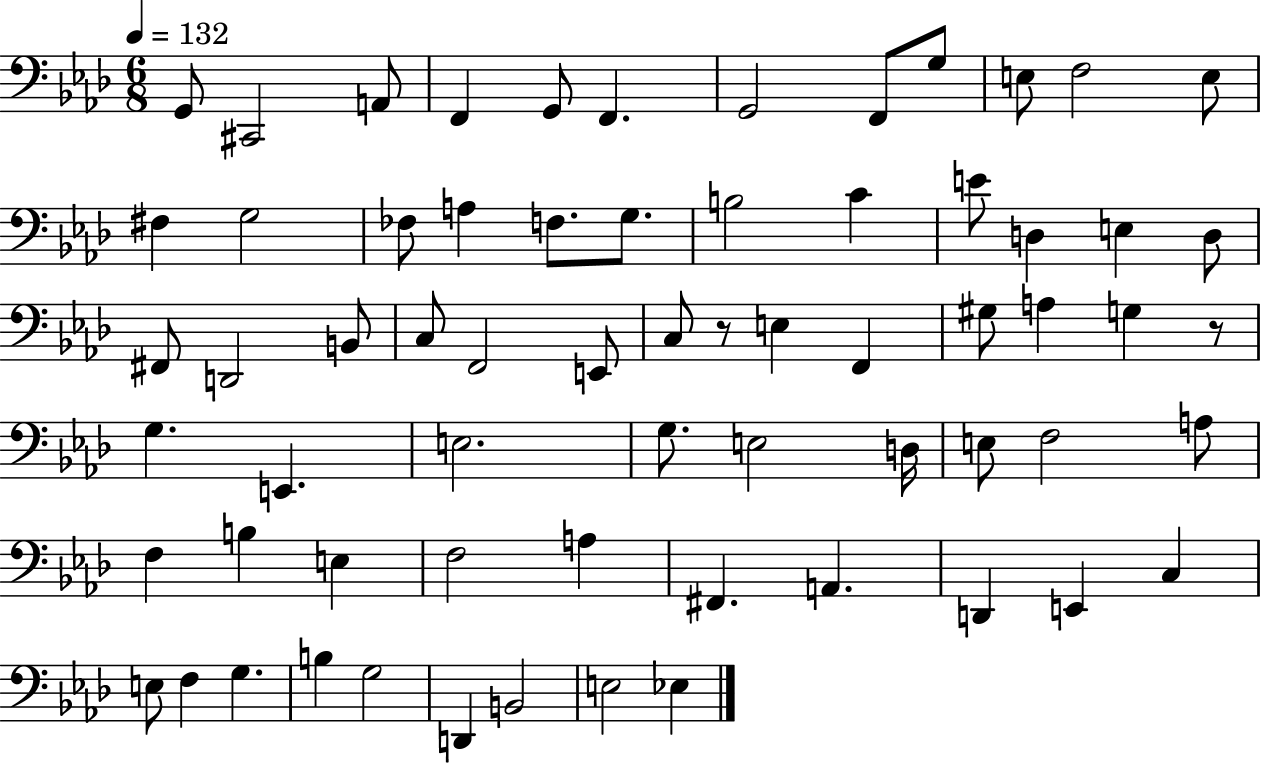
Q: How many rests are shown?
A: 2